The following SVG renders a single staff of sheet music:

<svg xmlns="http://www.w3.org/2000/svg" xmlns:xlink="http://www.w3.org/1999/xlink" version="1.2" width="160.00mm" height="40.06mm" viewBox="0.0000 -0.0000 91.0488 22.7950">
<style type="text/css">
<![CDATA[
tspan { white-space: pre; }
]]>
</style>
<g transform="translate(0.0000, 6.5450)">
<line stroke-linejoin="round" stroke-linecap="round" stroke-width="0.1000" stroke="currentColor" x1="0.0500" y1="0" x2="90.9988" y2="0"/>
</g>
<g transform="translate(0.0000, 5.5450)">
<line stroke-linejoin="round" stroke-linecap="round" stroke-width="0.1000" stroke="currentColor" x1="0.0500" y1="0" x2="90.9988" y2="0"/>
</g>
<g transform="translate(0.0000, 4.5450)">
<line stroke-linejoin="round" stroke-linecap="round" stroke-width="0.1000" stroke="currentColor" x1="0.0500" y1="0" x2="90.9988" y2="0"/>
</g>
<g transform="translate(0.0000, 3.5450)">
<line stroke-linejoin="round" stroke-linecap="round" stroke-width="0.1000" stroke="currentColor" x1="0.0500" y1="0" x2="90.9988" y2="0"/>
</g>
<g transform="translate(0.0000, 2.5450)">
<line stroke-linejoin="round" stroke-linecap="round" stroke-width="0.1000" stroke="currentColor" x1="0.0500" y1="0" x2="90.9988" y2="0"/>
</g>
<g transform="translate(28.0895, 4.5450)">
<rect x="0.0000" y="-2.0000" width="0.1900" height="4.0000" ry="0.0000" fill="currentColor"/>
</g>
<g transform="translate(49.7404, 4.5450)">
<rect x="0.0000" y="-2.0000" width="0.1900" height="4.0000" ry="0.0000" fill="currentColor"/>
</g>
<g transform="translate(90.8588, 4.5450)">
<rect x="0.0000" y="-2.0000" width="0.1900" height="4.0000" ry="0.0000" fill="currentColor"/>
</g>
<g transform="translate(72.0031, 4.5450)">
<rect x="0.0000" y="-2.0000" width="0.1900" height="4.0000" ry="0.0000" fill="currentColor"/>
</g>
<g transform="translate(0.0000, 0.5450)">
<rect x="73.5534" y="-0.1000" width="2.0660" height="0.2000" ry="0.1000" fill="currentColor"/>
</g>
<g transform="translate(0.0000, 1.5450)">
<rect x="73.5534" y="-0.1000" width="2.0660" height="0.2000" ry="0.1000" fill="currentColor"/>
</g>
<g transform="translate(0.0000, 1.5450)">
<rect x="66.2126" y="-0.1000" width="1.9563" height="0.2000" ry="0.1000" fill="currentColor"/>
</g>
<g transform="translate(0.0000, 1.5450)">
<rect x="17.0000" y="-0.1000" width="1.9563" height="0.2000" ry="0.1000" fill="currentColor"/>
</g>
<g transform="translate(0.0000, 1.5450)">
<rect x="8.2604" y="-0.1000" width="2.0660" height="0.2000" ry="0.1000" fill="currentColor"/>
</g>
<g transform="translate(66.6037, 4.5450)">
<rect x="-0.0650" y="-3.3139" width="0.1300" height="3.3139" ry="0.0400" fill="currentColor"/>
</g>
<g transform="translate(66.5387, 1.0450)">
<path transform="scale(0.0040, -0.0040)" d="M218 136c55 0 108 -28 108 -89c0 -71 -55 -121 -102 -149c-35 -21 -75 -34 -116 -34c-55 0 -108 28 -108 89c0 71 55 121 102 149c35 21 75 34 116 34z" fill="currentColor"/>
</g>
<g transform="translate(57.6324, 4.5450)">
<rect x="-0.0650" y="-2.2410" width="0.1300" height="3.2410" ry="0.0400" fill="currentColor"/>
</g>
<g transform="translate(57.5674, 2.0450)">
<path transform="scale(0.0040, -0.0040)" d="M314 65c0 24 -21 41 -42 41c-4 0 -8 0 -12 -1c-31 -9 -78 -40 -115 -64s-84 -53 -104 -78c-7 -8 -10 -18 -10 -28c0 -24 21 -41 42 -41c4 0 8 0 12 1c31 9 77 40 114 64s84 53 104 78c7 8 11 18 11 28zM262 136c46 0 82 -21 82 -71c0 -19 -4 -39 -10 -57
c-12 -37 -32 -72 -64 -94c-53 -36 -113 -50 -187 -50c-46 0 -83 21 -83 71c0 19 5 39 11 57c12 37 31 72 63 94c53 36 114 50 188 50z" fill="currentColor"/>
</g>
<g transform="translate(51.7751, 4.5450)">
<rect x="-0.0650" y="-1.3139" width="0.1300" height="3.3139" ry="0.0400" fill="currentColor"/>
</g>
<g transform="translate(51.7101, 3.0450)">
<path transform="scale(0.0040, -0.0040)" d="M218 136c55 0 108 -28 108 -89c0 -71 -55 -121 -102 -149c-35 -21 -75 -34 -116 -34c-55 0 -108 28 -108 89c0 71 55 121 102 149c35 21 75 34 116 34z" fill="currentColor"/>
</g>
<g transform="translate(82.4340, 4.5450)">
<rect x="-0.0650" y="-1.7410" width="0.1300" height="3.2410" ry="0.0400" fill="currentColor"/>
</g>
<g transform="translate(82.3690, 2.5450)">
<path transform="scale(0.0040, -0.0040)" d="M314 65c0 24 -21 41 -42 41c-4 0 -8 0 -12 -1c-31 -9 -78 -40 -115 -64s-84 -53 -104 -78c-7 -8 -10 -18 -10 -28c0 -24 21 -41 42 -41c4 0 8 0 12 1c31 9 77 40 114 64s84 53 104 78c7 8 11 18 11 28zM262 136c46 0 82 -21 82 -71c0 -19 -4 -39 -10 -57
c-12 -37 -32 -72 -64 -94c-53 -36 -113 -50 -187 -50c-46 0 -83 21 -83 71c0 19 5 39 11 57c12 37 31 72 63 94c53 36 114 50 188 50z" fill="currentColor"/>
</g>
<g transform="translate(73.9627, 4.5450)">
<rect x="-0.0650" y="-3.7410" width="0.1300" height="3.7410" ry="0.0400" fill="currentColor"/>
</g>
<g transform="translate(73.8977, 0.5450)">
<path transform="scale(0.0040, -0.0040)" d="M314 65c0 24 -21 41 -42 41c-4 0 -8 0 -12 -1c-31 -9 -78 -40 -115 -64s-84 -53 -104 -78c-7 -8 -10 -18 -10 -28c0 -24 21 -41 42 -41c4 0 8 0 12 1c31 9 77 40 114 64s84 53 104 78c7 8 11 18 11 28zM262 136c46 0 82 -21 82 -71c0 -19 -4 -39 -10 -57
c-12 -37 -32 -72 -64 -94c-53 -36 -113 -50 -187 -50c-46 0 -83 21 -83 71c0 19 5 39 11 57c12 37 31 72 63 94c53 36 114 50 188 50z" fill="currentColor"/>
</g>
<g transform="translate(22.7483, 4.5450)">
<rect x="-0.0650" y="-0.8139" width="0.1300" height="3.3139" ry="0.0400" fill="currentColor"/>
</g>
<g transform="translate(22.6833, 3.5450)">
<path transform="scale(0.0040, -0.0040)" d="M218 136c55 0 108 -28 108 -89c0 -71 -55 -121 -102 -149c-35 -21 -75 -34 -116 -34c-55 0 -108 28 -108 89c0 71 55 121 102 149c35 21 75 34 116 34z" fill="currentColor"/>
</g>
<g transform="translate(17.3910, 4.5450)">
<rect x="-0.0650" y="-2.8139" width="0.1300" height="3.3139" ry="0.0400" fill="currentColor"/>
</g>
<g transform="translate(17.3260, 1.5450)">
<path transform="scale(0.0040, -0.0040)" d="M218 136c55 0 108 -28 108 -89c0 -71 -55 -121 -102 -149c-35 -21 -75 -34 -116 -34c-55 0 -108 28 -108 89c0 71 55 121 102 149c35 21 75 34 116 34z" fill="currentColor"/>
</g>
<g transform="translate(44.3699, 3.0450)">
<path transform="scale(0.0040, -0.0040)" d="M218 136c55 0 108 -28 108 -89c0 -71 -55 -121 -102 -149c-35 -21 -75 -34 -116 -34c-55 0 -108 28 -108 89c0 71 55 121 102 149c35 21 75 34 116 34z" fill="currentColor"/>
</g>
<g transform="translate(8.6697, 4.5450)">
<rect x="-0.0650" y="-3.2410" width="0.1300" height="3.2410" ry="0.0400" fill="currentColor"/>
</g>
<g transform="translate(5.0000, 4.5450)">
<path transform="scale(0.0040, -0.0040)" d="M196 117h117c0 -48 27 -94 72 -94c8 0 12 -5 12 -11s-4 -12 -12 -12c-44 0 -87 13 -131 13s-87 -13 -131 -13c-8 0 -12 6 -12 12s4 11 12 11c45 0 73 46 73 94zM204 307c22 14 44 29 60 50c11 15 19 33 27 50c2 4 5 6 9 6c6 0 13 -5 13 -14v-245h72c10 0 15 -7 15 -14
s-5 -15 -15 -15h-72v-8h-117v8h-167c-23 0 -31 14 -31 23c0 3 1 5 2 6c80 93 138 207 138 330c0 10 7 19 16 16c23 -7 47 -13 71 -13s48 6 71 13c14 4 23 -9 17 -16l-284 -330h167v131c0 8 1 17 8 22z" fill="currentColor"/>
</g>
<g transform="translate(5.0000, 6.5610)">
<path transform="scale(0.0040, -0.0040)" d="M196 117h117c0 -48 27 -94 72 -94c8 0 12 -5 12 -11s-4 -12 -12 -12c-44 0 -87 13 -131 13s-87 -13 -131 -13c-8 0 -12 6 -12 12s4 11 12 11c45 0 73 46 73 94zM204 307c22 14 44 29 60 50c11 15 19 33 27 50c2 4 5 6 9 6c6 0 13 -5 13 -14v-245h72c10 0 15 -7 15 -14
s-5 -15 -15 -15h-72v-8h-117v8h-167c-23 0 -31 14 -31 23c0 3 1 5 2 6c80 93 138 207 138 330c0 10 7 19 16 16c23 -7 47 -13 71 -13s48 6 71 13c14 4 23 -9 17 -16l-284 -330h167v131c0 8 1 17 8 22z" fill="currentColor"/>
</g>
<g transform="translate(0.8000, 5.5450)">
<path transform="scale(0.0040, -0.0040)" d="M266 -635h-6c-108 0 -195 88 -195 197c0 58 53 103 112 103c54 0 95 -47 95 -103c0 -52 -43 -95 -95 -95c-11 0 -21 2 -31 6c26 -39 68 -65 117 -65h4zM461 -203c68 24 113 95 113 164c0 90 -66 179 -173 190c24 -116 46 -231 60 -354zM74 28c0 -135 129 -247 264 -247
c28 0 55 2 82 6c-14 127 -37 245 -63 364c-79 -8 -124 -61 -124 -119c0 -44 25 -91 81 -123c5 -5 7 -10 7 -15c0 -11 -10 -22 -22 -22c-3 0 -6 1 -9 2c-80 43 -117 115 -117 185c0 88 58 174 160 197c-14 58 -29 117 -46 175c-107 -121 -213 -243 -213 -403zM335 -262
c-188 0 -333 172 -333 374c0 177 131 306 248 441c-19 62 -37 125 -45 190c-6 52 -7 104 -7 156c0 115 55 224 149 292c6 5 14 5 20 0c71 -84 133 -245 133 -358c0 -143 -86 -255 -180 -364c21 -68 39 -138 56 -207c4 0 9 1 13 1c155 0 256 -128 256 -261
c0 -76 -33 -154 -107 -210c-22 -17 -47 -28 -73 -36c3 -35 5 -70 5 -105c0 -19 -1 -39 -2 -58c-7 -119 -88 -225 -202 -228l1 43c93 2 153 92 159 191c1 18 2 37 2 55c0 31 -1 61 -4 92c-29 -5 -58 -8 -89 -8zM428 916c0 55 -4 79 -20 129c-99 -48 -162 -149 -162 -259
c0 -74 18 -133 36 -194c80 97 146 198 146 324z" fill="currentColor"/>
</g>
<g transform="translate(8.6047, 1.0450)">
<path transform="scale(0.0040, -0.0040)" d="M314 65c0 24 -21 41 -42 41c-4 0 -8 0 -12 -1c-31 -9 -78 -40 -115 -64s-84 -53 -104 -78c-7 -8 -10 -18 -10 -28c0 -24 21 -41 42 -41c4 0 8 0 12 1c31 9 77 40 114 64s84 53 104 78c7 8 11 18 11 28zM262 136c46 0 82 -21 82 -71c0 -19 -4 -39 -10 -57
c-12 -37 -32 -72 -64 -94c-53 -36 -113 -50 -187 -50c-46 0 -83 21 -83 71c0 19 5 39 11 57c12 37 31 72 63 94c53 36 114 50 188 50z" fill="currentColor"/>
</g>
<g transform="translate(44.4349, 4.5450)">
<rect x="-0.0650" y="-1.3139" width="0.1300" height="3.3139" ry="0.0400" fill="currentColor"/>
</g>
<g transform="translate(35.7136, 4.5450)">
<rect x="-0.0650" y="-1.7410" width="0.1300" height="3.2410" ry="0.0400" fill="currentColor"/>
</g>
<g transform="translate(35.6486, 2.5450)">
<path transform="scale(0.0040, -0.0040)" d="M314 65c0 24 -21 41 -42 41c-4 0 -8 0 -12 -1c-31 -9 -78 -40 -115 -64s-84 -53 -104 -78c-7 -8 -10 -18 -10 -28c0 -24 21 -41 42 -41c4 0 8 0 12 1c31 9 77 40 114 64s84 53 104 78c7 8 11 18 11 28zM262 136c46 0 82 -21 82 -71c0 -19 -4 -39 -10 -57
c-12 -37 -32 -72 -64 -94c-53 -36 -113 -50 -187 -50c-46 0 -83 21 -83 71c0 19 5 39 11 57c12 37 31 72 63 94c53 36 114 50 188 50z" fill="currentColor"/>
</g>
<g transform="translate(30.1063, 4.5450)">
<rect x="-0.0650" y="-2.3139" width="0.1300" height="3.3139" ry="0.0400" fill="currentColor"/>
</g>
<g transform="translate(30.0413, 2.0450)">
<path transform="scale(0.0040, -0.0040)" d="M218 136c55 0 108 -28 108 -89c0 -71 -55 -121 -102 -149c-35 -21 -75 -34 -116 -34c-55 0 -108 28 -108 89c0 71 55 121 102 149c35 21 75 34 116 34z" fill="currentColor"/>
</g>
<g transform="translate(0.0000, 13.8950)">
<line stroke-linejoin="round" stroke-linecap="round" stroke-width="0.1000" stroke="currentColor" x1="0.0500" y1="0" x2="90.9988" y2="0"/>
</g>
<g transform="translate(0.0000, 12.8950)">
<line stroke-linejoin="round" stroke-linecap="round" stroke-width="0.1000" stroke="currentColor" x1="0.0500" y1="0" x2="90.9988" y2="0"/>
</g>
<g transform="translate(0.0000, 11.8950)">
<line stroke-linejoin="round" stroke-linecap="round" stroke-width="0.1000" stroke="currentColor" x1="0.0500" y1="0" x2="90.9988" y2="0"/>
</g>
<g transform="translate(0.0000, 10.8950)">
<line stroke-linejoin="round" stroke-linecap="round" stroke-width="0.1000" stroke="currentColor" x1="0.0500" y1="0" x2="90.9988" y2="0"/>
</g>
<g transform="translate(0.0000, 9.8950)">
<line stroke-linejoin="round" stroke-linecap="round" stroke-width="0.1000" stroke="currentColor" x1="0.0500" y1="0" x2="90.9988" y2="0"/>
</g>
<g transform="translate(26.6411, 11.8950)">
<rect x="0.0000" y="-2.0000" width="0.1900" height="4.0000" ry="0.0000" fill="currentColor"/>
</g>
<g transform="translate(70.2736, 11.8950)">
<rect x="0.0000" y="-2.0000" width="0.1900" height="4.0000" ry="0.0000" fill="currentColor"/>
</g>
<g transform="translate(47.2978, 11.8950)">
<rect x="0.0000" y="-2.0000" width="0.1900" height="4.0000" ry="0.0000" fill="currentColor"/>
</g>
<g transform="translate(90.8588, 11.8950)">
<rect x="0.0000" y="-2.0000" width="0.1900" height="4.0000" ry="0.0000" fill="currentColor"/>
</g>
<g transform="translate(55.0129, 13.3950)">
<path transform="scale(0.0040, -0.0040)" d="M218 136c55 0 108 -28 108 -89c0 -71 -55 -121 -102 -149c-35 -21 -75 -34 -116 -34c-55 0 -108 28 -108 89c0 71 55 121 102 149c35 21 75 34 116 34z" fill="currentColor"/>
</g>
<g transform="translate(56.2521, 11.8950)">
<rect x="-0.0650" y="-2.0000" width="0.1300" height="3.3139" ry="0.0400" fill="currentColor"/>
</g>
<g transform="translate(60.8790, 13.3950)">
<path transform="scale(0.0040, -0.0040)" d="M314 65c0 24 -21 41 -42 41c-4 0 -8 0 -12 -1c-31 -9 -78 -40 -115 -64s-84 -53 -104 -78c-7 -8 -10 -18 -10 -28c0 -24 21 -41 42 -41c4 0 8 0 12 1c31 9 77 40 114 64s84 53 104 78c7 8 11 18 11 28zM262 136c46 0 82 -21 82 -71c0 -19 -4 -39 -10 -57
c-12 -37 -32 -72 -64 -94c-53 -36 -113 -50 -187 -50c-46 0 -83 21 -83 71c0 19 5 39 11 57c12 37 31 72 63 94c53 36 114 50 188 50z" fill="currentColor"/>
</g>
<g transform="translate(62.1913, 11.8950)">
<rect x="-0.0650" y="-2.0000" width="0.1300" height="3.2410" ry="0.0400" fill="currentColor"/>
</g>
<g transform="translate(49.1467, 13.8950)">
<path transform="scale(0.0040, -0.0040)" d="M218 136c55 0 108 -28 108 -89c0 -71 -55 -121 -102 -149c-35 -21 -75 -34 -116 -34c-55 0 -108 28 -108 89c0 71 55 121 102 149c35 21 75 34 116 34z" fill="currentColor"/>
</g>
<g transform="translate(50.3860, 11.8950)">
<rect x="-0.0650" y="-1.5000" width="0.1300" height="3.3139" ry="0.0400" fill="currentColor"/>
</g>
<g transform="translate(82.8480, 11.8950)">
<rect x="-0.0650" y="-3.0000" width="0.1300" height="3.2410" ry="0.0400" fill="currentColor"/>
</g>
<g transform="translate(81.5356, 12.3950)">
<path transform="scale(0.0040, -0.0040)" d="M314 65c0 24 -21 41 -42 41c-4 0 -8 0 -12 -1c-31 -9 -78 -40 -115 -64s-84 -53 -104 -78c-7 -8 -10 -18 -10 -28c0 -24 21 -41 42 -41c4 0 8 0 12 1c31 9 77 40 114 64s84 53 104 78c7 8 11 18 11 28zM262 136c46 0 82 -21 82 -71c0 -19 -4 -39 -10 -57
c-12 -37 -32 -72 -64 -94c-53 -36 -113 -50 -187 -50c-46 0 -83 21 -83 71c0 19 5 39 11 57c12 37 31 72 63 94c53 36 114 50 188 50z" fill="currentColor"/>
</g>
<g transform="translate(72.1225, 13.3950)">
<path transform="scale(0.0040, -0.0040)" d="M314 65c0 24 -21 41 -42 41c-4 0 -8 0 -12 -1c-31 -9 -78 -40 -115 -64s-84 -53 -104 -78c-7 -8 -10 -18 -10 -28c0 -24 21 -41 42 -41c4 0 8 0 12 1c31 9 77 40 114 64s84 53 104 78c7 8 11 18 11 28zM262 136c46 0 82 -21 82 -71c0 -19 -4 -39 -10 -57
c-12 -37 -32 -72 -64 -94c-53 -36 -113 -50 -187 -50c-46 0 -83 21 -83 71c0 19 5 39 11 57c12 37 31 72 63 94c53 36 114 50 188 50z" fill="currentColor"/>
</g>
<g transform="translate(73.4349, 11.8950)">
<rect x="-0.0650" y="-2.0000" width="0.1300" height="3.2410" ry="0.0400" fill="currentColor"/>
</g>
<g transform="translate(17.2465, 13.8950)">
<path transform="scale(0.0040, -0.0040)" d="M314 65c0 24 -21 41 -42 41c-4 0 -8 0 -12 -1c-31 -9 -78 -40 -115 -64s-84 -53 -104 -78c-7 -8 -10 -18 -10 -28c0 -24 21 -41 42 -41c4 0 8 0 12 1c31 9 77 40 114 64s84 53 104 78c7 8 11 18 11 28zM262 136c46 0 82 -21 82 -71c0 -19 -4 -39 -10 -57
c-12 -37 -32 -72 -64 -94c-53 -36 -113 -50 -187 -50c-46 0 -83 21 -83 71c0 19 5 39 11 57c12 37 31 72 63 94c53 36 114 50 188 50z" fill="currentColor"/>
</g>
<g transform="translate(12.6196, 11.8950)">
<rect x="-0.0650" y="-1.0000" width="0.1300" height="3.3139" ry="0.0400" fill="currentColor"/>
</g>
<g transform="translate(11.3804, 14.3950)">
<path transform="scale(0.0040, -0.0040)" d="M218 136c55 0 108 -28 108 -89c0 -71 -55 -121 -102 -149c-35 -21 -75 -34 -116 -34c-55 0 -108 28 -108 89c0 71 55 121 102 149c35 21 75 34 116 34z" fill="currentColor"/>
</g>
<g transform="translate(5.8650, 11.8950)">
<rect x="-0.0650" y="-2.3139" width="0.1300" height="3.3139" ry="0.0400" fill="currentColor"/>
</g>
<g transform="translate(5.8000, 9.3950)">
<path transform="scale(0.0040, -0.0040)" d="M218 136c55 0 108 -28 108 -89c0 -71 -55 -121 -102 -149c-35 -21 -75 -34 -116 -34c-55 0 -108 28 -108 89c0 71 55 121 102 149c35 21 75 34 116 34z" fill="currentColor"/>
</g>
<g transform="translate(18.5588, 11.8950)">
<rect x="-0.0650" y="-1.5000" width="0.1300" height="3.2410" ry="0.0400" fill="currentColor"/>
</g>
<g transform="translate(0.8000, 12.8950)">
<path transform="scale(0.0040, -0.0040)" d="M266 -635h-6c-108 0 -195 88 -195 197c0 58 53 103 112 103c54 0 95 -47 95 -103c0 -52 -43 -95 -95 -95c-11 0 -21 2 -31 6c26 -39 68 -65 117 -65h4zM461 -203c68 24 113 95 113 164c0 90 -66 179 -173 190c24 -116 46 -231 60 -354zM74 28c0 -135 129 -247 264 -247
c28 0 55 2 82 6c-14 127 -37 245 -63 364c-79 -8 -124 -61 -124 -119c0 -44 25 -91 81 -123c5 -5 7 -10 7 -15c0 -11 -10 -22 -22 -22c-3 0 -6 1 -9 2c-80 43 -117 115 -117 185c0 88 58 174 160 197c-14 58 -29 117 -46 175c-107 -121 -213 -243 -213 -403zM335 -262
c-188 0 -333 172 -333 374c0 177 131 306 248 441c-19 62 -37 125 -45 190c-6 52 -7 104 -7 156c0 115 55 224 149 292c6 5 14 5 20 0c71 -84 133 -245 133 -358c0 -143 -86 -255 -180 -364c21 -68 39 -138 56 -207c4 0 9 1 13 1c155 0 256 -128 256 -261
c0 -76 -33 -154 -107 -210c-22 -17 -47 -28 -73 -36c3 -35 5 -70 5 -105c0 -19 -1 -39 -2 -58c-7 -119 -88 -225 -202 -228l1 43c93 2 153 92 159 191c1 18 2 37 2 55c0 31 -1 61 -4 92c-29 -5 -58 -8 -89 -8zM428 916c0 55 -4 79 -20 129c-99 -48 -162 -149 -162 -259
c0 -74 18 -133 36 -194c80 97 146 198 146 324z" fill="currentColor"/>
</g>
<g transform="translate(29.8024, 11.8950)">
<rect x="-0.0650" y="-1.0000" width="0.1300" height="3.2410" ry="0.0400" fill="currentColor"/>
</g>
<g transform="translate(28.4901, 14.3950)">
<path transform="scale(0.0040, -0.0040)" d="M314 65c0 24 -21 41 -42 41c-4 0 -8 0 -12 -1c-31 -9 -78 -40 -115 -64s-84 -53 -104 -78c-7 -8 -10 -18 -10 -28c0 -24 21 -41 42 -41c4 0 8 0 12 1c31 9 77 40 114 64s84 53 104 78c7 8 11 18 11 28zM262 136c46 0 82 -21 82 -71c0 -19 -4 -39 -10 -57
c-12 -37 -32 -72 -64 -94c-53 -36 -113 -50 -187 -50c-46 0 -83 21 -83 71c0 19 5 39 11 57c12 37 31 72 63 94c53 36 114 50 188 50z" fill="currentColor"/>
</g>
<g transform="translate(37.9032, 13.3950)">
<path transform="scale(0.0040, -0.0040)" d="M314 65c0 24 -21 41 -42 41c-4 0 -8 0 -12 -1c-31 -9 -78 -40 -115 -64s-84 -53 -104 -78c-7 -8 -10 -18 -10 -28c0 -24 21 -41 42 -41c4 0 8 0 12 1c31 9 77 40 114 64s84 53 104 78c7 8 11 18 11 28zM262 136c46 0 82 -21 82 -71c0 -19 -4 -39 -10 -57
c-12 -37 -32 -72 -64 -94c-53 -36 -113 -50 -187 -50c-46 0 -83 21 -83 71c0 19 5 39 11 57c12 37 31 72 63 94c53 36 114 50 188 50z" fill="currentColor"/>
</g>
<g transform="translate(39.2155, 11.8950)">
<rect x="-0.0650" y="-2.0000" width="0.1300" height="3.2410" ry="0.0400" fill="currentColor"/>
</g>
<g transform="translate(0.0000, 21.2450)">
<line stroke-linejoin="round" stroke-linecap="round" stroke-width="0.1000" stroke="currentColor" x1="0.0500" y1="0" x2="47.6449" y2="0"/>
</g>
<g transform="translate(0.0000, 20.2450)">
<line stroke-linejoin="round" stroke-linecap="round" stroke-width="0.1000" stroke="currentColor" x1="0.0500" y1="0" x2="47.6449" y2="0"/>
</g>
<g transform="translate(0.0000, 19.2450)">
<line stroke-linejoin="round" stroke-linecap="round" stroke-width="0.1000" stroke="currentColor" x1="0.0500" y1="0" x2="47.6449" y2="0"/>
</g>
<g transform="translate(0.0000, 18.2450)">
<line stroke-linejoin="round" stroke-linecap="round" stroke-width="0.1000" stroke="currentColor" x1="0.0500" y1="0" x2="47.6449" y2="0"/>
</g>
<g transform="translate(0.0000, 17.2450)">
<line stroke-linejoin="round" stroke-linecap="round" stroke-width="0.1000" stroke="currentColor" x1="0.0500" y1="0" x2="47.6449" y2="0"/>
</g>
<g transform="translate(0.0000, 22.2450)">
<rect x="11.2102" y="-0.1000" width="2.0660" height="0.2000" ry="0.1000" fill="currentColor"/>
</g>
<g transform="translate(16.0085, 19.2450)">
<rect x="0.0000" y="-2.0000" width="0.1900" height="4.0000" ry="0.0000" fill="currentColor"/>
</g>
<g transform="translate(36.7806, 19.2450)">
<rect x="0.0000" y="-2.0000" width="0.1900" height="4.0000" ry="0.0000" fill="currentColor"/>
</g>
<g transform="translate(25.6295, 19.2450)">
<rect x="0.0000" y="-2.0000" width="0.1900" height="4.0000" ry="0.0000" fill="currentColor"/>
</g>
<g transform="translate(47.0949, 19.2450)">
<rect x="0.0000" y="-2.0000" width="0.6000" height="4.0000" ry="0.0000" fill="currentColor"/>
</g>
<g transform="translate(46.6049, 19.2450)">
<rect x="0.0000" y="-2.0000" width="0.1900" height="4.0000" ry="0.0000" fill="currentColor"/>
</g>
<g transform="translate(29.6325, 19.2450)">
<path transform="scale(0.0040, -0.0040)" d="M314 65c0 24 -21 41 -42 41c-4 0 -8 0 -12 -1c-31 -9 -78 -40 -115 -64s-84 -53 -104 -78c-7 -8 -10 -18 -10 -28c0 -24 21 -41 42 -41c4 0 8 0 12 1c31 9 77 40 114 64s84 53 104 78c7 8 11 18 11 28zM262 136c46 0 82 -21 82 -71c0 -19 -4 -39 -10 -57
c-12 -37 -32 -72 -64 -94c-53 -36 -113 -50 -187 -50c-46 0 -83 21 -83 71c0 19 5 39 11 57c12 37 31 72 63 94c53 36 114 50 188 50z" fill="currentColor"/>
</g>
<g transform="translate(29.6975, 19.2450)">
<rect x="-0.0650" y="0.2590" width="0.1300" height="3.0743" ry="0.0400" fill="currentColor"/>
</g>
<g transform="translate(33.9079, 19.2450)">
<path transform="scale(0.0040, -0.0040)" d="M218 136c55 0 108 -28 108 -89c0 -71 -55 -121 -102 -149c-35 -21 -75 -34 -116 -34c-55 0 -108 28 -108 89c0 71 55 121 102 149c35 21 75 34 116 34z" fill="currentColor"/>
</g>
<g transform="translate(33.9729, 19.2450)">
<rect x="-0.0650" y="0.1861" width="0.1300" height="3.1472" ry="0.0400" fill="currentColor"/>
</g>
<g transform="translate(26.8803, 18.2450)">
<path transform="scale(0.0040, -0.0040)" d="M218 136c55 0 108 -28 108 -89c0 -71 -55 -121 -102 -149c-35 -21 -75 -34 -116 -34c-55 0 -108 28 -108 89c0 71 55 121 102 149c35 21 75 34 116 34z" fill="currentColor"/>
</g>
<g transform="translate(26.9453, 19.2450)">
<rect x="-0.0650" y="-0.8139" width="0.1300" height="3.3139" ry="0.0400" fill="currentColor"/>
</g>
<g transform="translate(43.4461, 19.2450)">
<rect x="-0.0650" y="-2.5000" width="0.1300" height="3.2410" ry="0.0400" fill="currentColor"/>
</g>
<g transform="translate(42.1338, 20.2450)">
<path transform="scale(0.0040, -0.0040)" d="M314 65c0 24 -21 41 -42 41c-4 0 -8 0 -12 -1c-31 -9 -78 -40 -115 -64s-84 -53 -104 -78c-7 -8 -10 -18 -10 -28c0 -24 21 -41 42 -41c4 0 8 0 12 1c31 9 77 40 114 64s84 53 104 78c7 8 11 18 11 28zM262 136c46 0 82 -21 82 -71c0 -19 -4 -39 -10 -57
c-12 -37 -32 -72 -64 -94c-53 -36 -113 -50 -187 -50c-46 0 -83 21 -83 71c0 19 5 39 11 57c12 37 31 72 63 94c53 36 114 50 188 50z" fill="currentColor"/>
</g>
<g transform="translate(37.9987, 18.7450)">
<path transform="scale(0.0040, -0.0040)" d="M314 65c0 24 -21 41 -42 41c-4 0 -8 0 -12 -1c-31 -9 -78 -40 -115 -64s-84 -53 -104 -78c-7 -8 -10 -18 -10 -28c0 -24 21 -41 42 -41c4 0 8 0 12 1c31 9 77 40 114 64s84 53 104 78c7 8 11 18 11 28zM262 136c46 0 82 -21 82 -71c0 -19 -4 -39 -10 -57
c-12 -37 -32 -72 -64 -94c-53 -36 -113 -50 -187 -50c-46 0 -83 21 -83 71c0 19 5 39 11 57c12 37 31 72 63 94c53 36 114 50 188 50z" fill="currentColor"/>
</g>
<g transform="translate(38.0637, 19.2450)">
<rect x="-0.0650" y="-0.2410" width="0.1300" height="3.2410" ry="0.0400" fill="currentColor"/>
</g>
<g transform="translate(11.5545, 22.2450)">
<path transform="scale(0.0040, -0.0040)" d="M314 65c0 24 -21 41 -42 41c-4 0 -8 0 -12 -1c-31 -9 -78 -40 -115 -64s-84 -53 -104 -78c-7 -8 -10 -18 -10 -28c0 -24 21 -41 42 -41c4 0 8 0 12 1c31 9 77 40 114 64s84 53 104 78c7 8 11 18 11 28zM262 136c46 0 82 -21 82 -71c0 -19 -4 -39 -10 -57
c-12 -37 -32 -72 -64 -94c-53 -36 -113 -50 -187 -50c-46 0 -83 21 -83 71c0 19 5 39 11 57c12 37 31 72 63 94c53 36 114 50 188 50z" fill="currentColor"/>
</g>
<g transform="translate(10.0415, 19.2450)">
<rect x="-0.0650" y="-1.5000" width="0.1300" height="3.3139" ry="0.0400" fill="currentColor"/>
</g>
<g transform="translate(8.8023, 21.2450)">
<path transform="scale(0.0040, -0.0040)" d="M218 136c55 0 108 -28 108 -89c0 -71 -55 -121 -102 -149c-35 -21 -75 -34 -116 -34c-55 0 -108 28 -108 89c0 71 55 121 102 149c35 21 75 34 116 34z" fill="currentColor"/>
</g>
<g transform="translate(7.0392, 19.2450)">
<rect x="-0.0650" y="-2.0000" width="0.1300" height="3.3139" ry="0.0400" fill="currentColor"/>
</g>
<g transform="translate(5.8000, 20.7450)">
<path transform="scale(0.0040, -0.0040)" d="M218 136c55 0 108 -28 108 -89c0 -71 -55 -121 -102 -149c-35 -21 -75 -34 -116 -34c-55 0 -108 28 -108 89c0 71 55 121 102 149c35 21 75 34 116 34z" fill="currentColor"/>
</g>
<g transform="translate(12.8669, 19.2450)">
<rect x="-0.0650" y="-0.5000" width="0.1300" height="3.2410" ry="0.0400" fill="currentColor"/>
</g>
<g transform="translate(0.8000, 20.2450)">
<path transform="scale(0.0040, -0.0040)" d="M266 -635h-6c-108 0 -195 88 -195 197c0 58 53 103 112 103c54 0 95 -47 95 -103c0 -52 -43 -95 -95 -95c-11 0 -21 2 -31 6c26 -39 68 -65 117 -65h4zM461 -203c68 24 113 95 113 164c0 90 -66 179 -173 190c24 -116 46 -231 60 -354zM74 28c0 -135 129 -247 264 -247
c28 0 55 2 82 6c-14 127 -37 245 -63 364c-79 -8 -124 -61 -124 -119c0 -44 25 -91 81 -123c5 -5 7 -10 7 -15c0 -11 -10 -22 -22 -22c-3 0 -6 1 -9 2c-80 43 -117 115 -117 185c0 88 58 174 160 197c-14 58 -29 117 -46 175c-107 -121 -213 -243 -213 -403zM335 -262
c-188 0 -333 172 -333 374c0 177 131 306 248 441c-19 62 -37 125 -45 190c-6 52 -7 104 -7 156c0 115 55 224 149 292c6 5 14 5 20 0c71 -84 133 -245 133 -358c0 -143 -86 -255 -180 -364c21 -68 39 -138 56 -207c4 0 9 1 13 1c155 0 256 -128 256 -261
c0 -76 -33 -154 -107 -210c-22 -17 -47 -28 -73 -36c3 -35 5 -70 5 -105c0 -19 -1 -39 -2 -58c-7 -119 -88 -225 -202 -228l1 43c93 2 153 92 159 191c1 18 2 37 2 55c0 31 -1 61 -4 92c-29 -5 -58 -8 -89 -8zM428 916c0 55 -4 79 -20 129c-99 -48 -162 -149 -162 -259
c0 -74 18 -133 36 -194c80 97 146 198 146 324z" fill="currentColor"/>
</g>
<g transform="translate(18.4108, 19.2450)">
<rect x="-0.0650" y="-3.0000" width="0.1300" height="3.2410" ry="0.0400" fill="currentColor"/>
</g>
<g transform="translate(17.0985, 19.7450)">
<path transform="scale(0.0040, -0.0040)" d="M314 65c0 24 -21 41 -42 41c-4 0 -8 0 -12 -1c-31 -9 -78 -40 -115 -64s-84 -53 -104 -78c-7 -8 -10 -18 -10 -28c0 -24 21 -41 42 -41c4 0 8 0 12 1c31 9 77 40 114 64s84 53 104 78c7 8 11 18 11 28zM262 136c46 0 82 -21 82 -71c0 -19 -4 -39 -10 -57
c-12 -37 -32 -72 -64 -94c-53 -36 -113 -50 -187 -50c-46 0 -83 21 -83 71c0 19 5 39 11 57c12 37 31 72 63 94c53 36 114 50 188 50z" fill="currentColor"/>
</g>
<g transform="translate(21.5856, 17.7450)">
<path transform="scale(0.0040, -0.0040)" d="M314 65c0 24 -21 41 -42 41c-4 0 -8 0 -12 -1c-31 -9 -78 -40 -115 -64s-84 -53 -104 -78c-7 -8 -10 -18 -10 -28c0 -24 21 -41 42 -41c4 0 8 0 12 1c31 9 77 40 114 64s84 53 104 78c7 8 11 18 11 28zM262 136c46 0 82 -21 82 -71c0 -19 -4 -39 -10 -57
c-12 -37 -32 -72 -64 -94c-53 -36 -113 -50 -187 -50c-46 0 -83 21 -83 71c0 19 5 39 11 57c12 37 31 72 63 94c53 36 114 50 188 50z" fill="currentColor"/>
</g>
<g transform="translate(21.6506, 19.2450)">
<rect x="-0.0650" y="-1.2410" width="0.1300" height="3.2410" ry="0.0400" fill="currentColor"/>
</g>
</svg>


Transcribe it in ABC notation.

X:1
T:
M:4/4
L:1/8
K:C
b4 a2 d2 | g2 f4 e2 | e2 g4 b2 | c'4 f4 |
g2 D2 E4 | D4 F4 | E2 F2 F4 | F4 A4 |
F2 E2 C4 | A4 e4 | d2 B4 B2 | c4 G4 |]